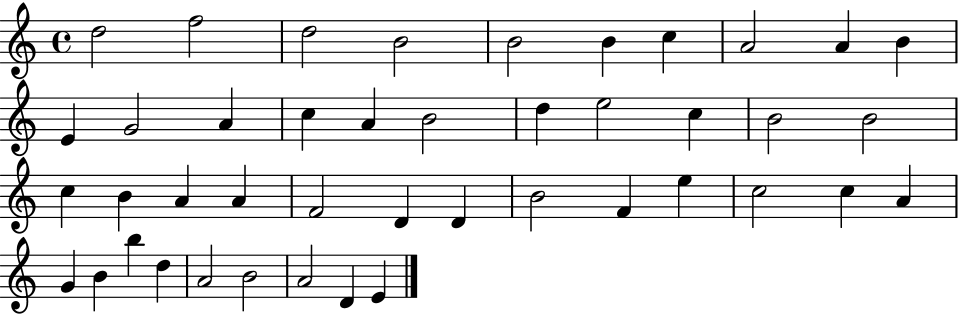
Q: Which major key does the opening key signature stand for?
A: C major